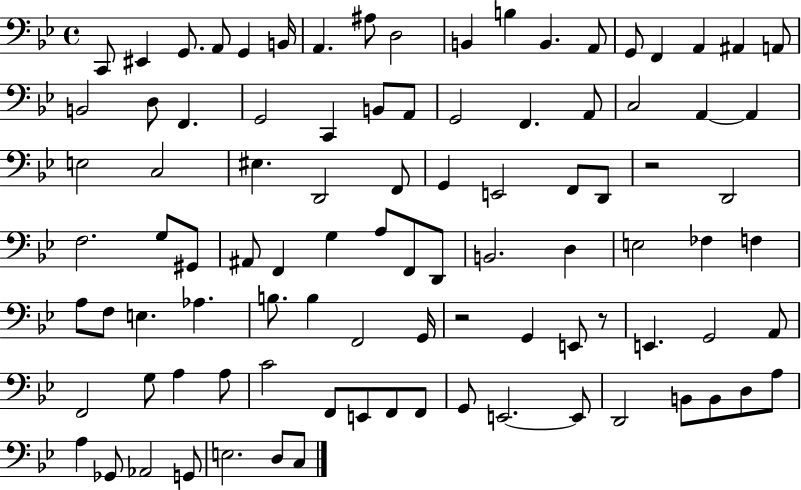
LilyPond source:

{
  \clef bass
  \time 4/4
  \defaultTimeSignature
  \key bes \major
  c,8 eis,4 g,8. a,8 g,4 b,16 | a,4. ais8 d2 | b,4 b4 b,4. a,8 | g,8 f,4 a,4 ais,4 a,8 | \break b,2 d8 f,4. | g,2 c,4 b,8 a,8 | g,2 f,4. a,8 | c2 a,4~ a,4 | \break e2 c2 | eis4. d,2 f,8 | g,4 e,2 f,8 d,8 | r2 d,2 | \break f2. g8 gis,8 | ais,8 f,4 g4 a8 f,8 d,8 | b,2. d4 | e2 fes4 f4 | \break a8 f8 e4. aes4. | b8. b4 f,2 g,16 | r2 g,4 e,8 r8 | e,4. g,2 a,8 | \break f,2 g8 a4 a8 | c'2 f,8 e,8 f,8 f,8 | g,8 e,2.~ e,8 | d,2 b,8 b,8 d8 a8 | \break a4 ges,8 aes,2 g,8 | e2. d8 c8 | \bar "|."
}